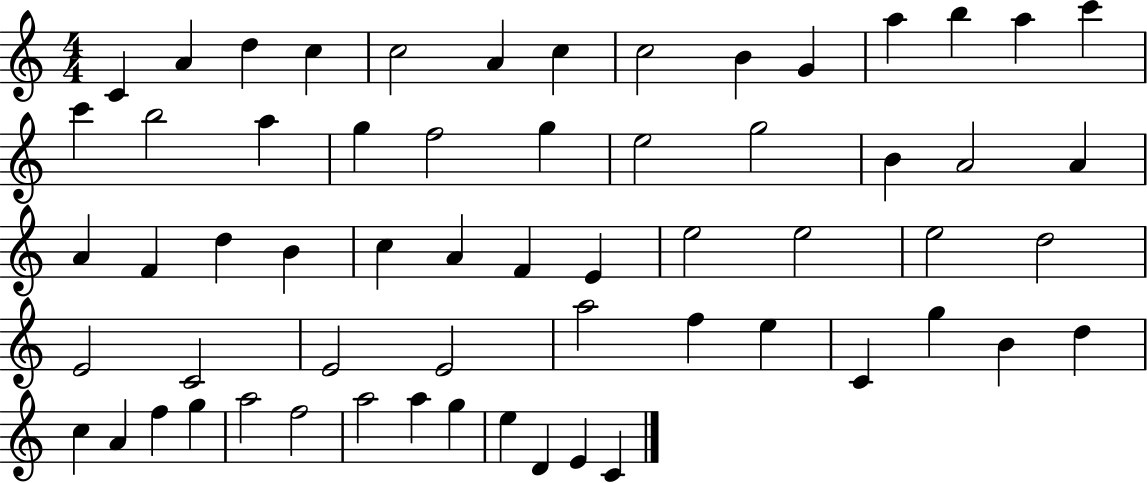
{
  \clef treble
  \numericTimeSignature
  \time 4/4
  \key c \major
  c'4 a'4 d''4 c''4 | c''2 a'4 c''4 | c''2 b'4 g'4 | a''4 b''4 a''4 c'''4 | \break c'''4 b''2 a''4 | g''4 f''2 g''4 | e''2 g''2 | b'4 a'2 a'4 | \break a'4 f'4 d''4 b'4 | c''4 a'4 f'4 e'4 | e''2 e''2 | e''2 d''2 | \break e'2 c'2 | e'2 e'2 | a''2 f''4 e''4 | c'4 g''4 b'4 d''4 | \break c''4 a'4 f''4 g''4 | a''2 f''2 | a''2 a''4 g''4 | e''4 d'4 e'4 c'4 | \break \bar "|."
}